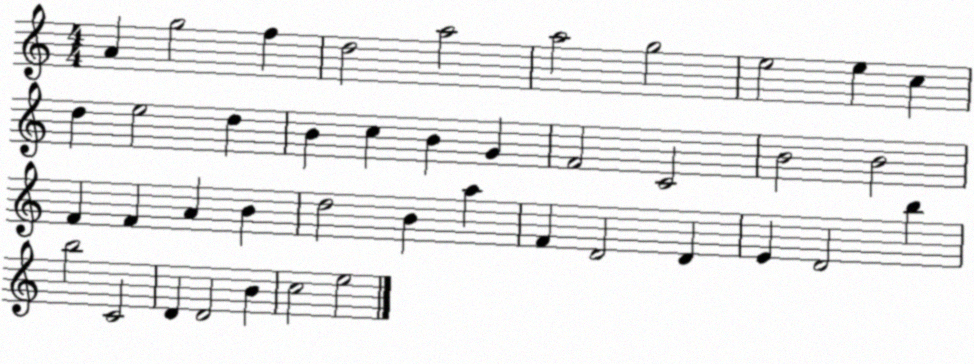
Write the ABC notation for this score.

X:1
T:
M:4/4
L:1/8
K:C
A2 g4 f2 | d4 a4 | a4 g4 | e4 e2 c2 |
d2 e4 d2 | B2 c2 B2 G2 | F4 C4 | B4 B4 |
F2 F2 A2 B2 | d4 B2 a2 | F2 D4 D2 | E2 D4 b2 |
b4 C4 | D2 D4 B2 | c4 e4 |]